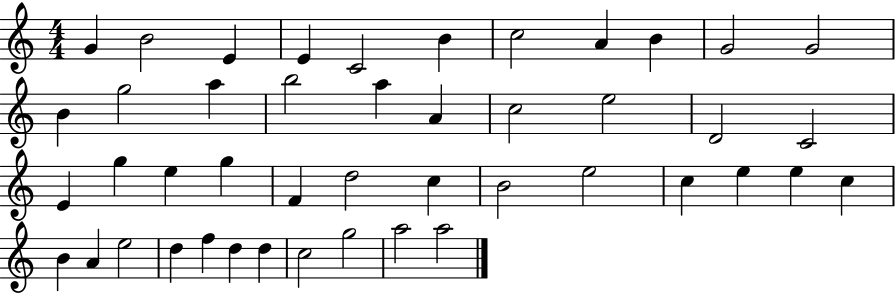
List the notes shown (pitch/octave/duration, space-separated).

G4/q B4/h E4/q E4/q C4/h B4/q C5/h A4/q B4/q G4/h G4/h B4/q G5/h A5/q B5/h A5/q A4/q C5/h E5/h D4/h C4/h E4/q G5/q E5/q G5/q F4/q D5/h C5/q B4/h E5/h C5/q E5/q E5/q C5/q B4/q A4/q E5/h D5/q F5/q D5/q D5/q C5/h G5/h A5/h A5/h